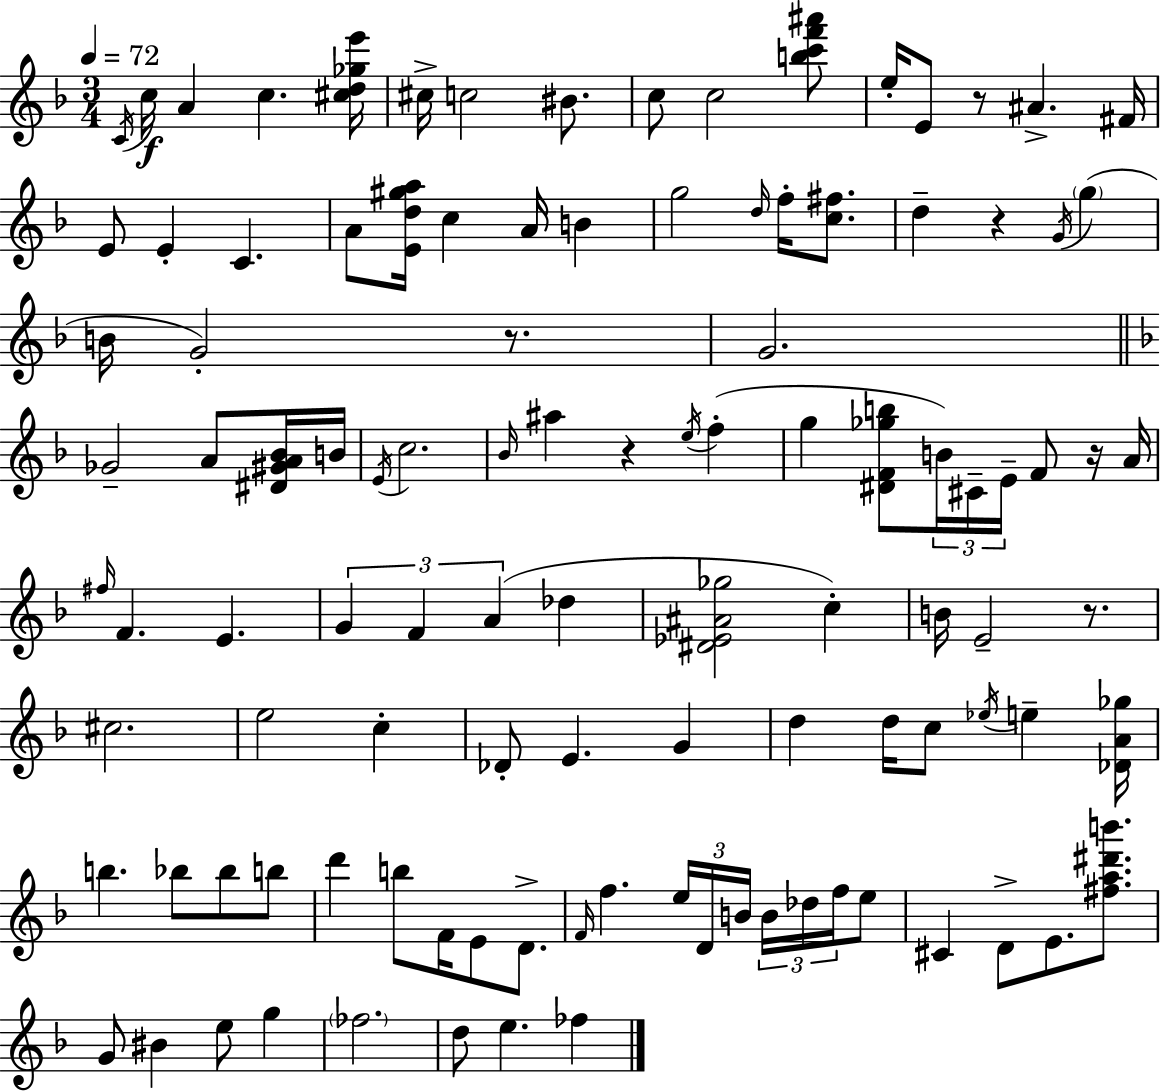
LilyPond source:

{
  \clef treble
  \numericTimeSignature
  \time 3/4
  \key d \minor
  \tempo 4 = 72
  \acciaccatura { c'16 }\f c''16 a'4 c''4. <cis'' d'' ges'' e'''>16 | cis''16-> c''2 bis'8. | c''8 c''2 <b'' c''' f''' ais'''>8 | e''16-. e'8 r8 ais'4.-> fis'16 | \break e'8 e'4-. c'4. | a'8 <e' d'' gis'' a''>16 c''4 a'16 b'4 | g''2 \grace { d''16 } f''16-. <c'' fis''>8. | d''4-- r4 \acciaccatura { g'16 } \parenthesize g''4( | \break b'16 g'2-.) r8. | g'2. | \bar "||" \break \key d \minor ges'2-- a'8 <dis' gis' a' bes'>16 b'16 | \acciaccatura { e'16 } c''2. | \grace { bes'16 } ais''4 r4 \acciaccatura { e''16 } f''4-.( | g''4 <dis' f' ges'' b''>8 \tuplet 3/2 { b'16) cis'16-- e'16-- } f'8 r16 a'16 | \break \grace { fis''16 } f'4. e'4. | \tuplet 3/2 { g'4 f'4 a'4( } des''4 | <dis' ees' ais' ges''>2 c''4-.) | b'16 e'2-- r8. | \break cis''2. | e''2 c''4-. | des'8-. e'4. g'4 | d''4 d''16 c''8 \acciaccatura { ees''16 } e''4-- <des' a' ges''>16 | \break b''4. bes''8 bes''8 b''8 | d'''4 b''8 f'16 e'8 d'8.-> | \grace { f'16 } f''4. \tuplet 3/2 { e''16 d'16 b'16 } \tuplet 3/2 { b'16 des''16 f''16 } e''8 | cis'4 d'8-> e'8. <fis'' a'' dis''' b'''>8. | \break g'8 bis'4 e''8 g''4 | \parenthesize fes''2. | d''8 e''4. fes''4 | \bar "|."
}